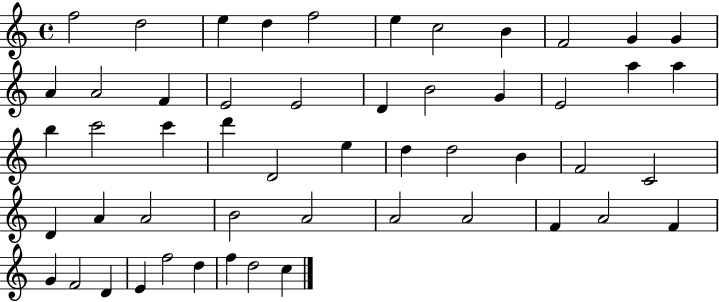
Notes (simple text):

F5/h D5/h E5/q D5/q F5/h E5/q C5/h B4/q F4/h G4/q G4/q A4/q A4/h F4/q E4/h E4/h D4/q B4/h G4/q E4/h A5/q A5/q B5/q C6/h C6/q D6/q D4/h E5/q D5/q D5/h B4/q F4/h C4/h D4/q A4/q A4/h B4/h A4/h A4/h A4/h F4/q A4/h F4/q G4/q F4/h D4/q E4/q F5/h D5/q F5/q D5/h C5/q